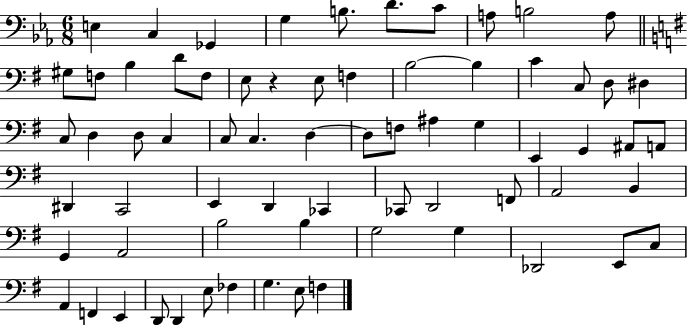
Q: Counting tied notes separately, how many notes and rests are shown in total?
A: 69